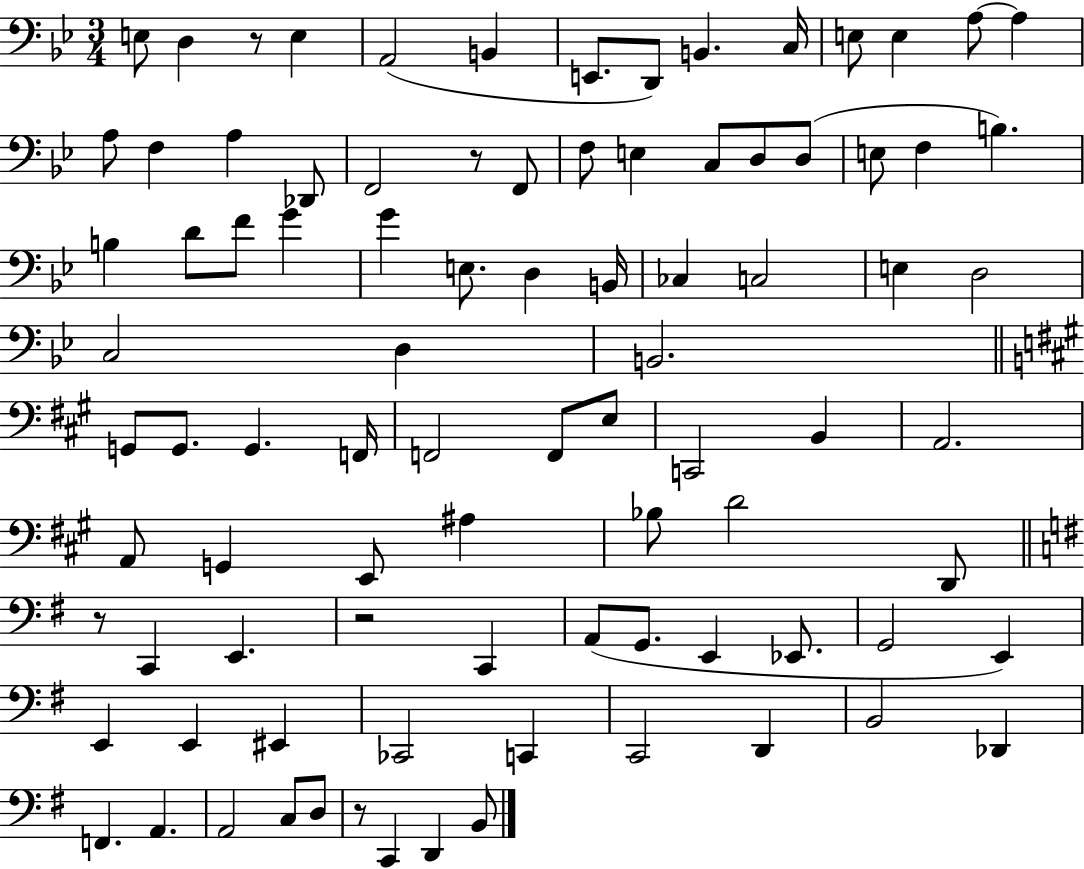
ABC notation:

X:1
T:
M:3/4
L:1/8
K:Bb clef=bass
=E, D,2 z =E,2 | (A,,4 =B,,2 | =E,,3/2 D,,) =B,,3 C,/2 | =E, =E,2 A,- A,2 |
A, F,2 A,2 _D,, | F,,4 z F,, | F, =E,2 C, D, (D, | =E, F,2 =B,3) |
=B,2 D F G2 | G2 =E,3/2 D,2 =B,,/2 | _C,2 =C,4 | =E,2 D,4 |
C,4 D,2 | =B,,6 ||
K:A clef=bass
=G,, =G,,3/2 =G,,3 =F,,/2 | =F,,4 =F,, E, | =C,,4 B,,2 | A,,6 |
A,, =G,,2 E,, ^A,2 | _B, D4 D,, ||
K:G clef=bass
z C,,2 E,,3 | z4 C,,2 | (A,, G,,3/2 E,,2 _E,,3/2 | G,,4 E,,2) |
E,,2 E,,2 ^E,,2 | _C,,4 =C,,2 | C,,4 D,,2 | B,,4 _D,,2 |
=F,,3 A,,3 | A,,4 C, D, | z C,,2 D,,2 B,, |]